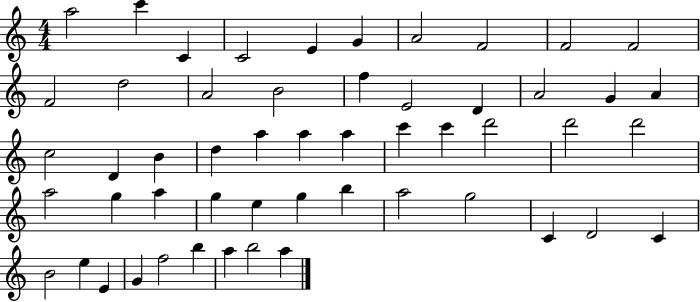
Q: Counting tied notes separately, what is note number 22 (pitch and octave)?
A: D4